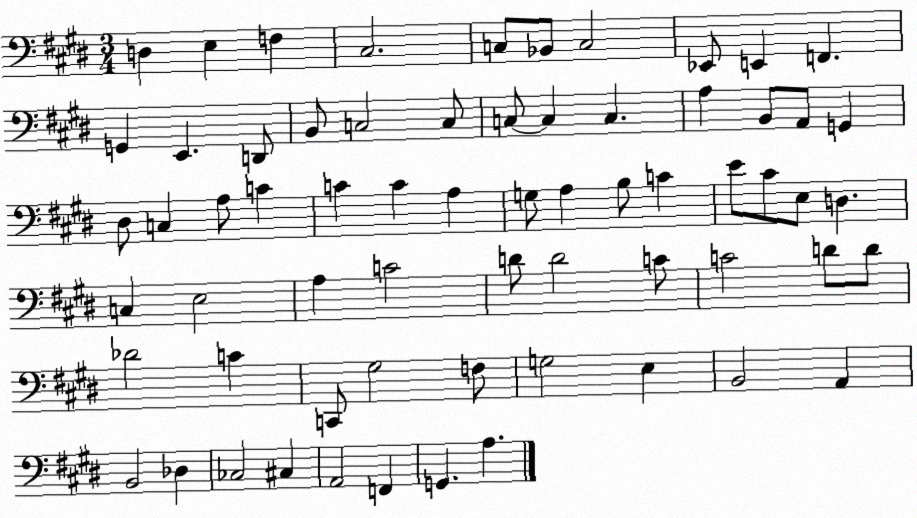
X:1
T:
M:3/4
L:1/8
K:E clef=bass
=D,2 E,2 =F,2 | C,6 | =C, _B,, =C,4 | _E,, =E,,2 =F,,3 |
=G,,2 E,,3 =D,, | B,, =C,4 =C, | =C,- =C,2 =C,3 | A,2 B,, A,, =G,,2 |
D, =C,2 A, =C2 | =C2 =C2 A,2 | =G, A,2 B, =C2 | E C E, =D,3 |
=C,2 E,4 | A,2 =C4 | =D =D4 =C | =C4 =D =D |
_D4 =C2 | =C,, G,4 =F, | =G,4 E,2 | B,,4 A,,2 |
B,,4 _D,2 | _C,4 ^C,2 | A,,4 =F,,2 | =G,,3 A,3 |]